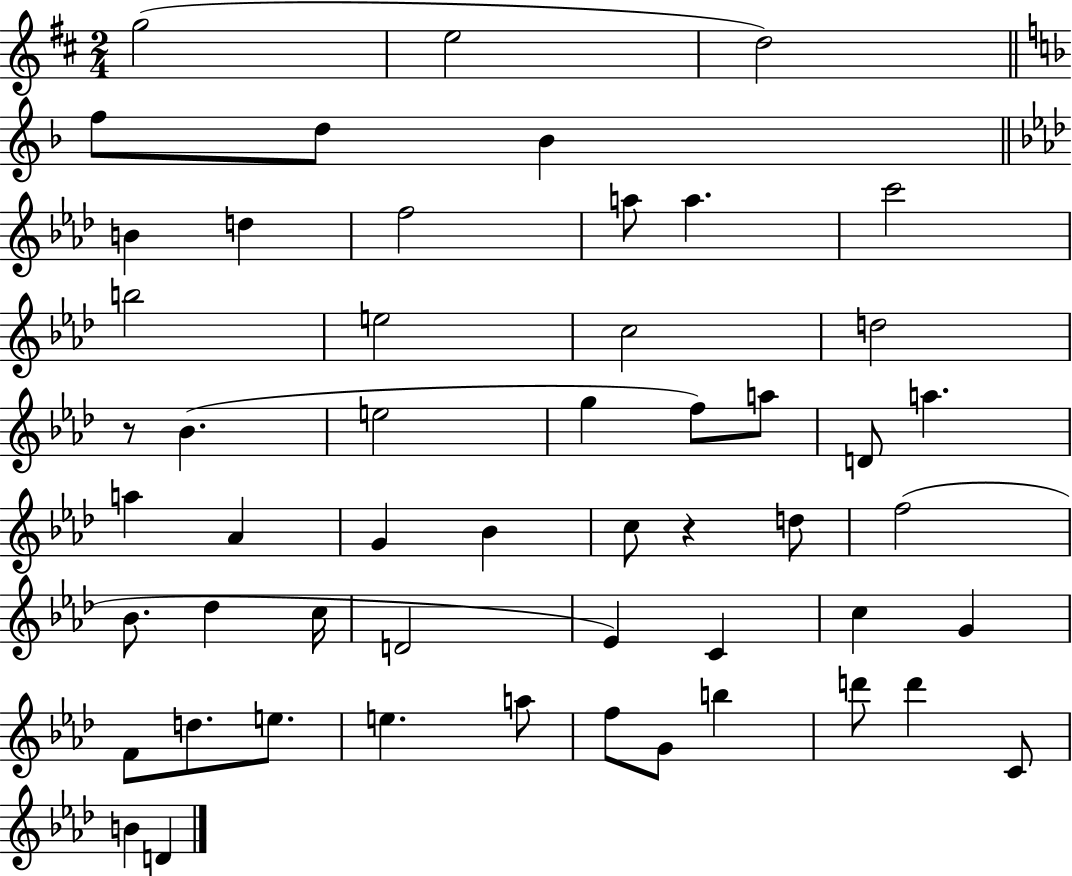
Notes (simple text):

G5/h E5/h D5/h F5/e D5/e Bb4/q B4/q D5/q F5/h A5/e A5/q. C6/h B5/h E5/h C5/h D5/h R/e Bb4/q. E5/h G5/q F5/e A5/e D4/e A5/q. A5/q Ab4/q G4/q Bb4/q C5/e R/q D5/e F5/h Bb4/e. Db5/q C5/s D4/h Eb4/q C4/q C5/q G4/q F4/e D5/e. E5/e. E5/q. A5/e F5/e G4/e B5/q D6/e D6/q C4/e B4/q D4/q